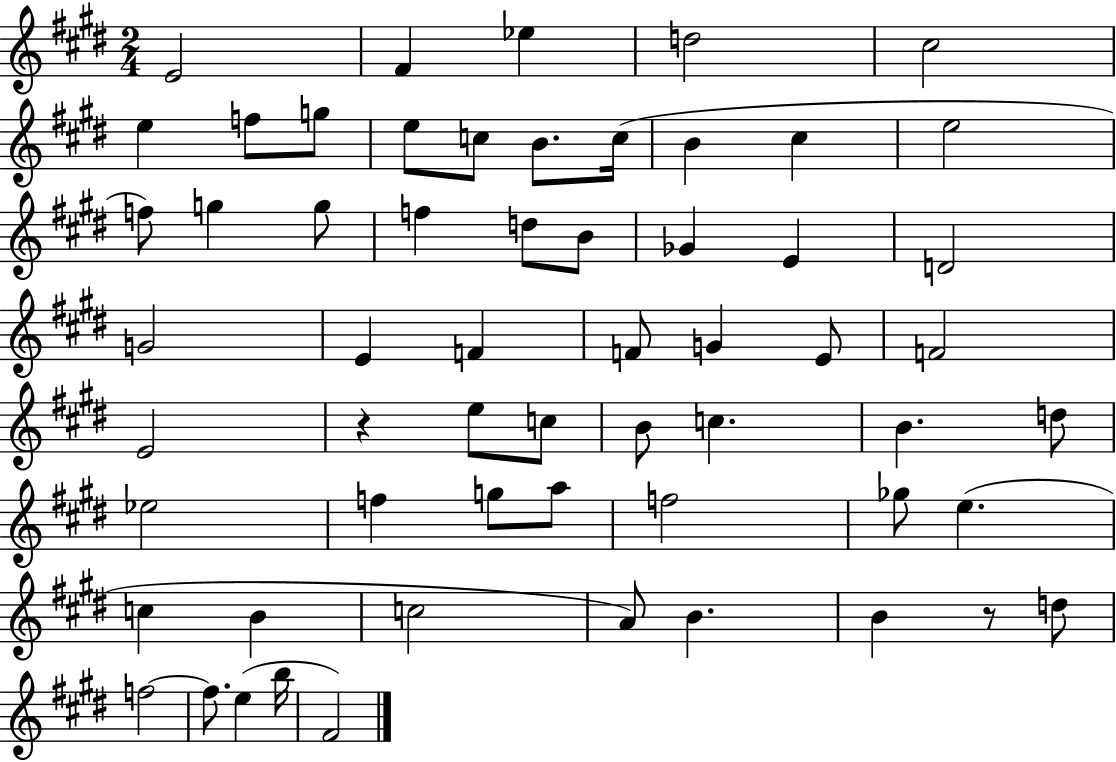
{
  \clef treble
  \numericTimeSignature
  \time 2/4
  \key e \major
  e'2 | fis'4 ees''4 | d''2 | cis''2 | \break e''4 f''8 g''8 | e''8 c''8 b'8. c''16( | b'4 cis''4 | e''2 | \break f''8) g''4 g''8 | f''4 d''8 b'8 | ges'4 e'4 | d'2 | \break g'2 | e'4 f'4 | f'8 g'4 e'8 | f'2 | \break e'2 | r4 e''8 c''8 | b'8 c''4. | b'4. d''8 | \break ees''2 | f''4 g''8 a''8 | f''2 | ges''8 e''4.( | \break c''4 b'4 | c''2 | a'8) b'4. | b'4 r8 d''8 | \break f''2~ | f''8. e''4( b''16 | fis'2) | \bar "|."
}